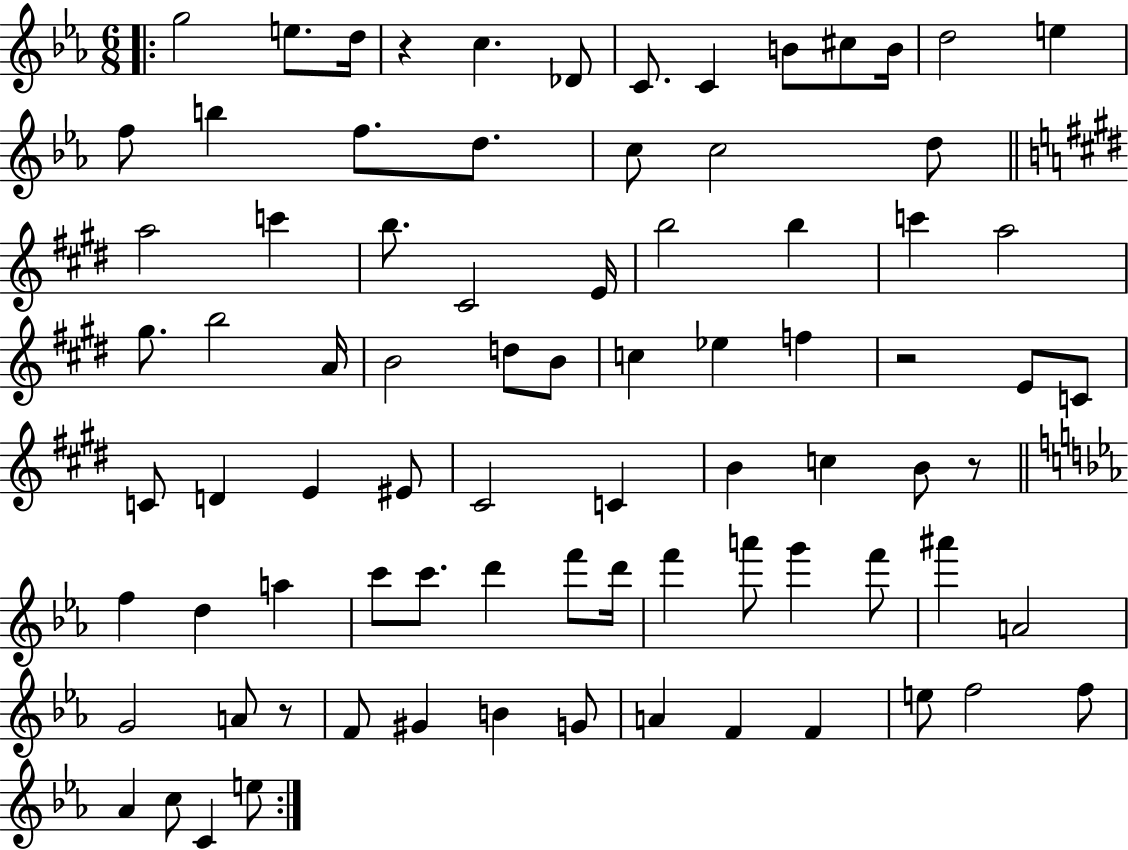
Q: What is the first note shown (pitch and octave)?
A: G5